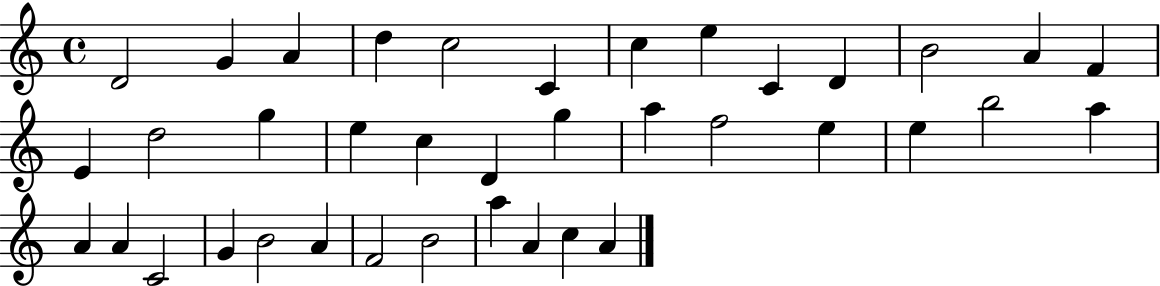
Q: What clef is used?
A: treble